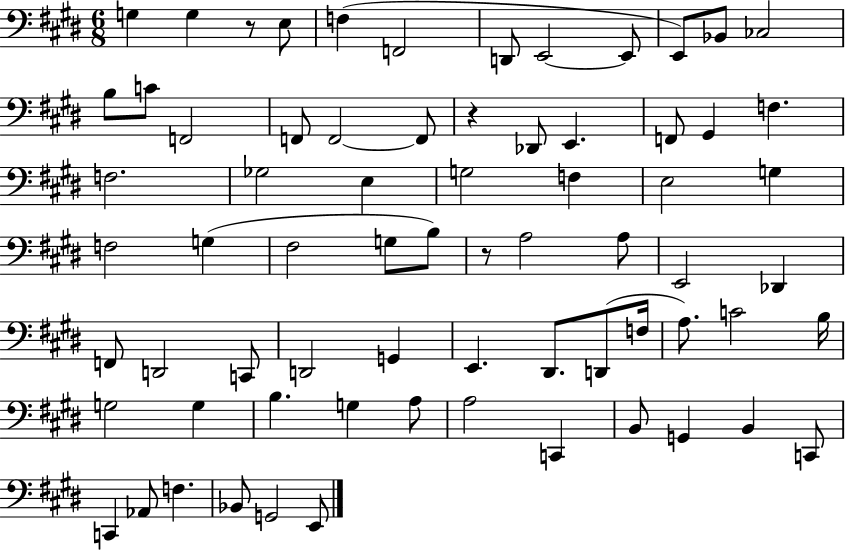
G3/q G3/q R/e E3/e F3/q F2/h D2/e E2/h E2/e E2/e Bb2/e Cb3/h B3/e C4/e F2/h F2/e F2/h F2/e R/q Db2/e E2/q. F2/e G#2/q F3/q. F3/h. Gb3/h E3/q G3/h F3/q E3/h G3/q F3/h G3/q F#3/h G3/e B3/e R/e A3/h A3/e E2/h Db2/q F2/e D2/h C2/e D2/h G2/q E2/q. D#2/e. D2/e F3/s A3/e. C4/h B3/s G3/h G3/q B3/q. G3/q A3/e A3/h C2/q B2/e G2/q B2/q C2/e C2/q Ab2/e F3/q. Bb2/e G2/h E2/e